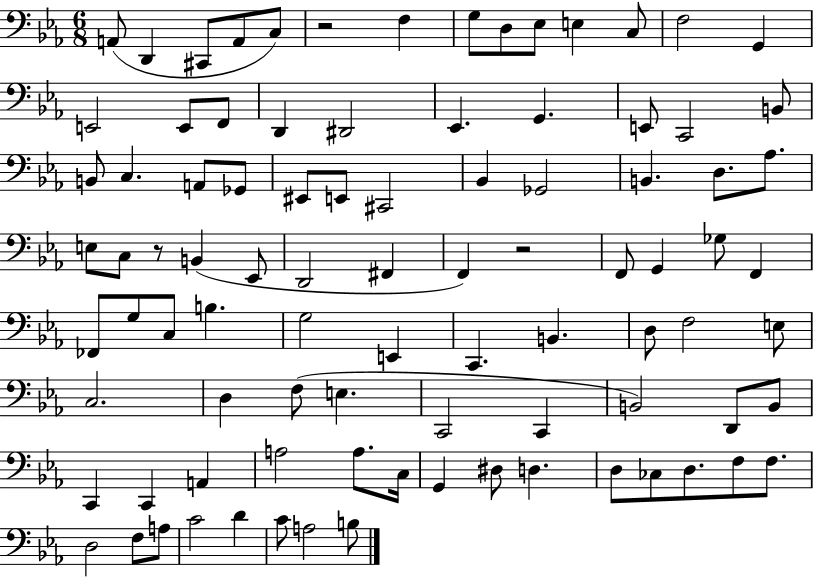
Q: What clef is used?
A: bass